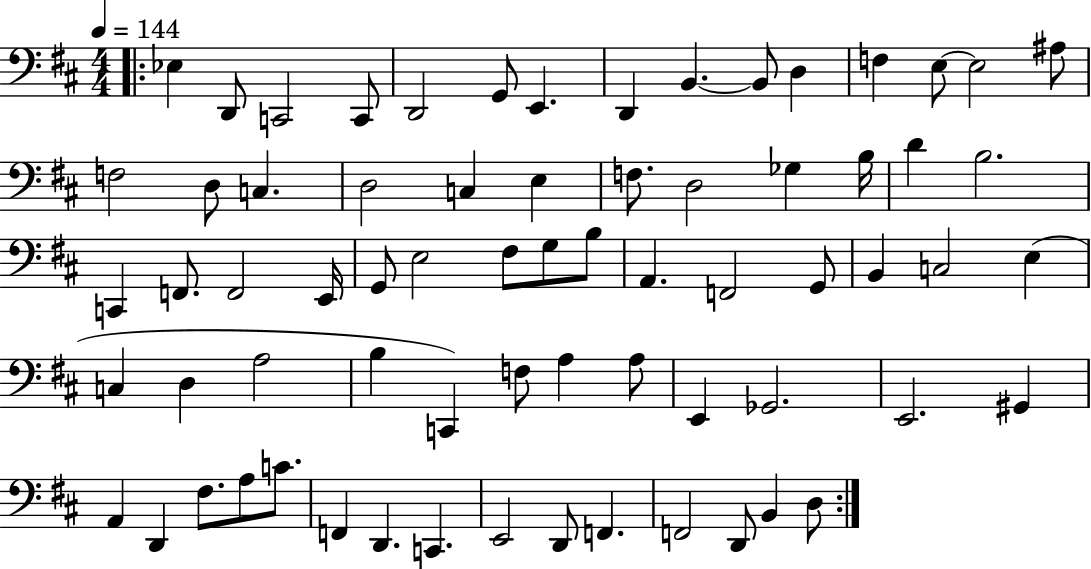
Eb3/q D2/e C2/h C2/e D2/h G2/e E2/q. D2/q B2/q. B2/e D3/q F3/q E3/e E3/h A#3/e F3/h D3/e C3/q. D3/h C3/q E3/q F3/e. D3/h Gb3/q B3/s D4/q B3/h. C2/q F2/e. F2/h E2/s G2/e E3/h F#3/e G3/e B3/e A2/q. F2/h G2/e B2/q C3/h E3/q C3/q D3/q A3/h B3/q C2/q F3/e A3/q A3/e E2/q Gb2/h. E2/h. G#2/q A2/q D2/q F#3/e. A3/e C4/e. F2/q D2/q. C2/q. E2/h D2/e F2/q. F2/h D2/e B2/q D3/e